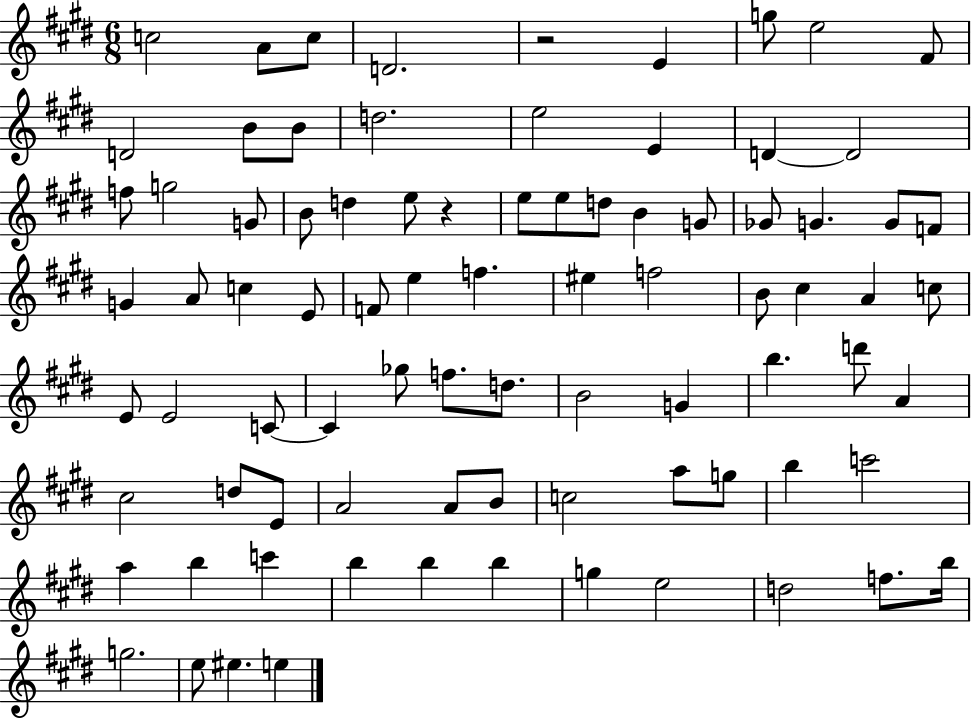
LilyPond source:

{
  \clef treble
  \numericTimeSignature
  \time 6/8
  \key e \major
  c''2 a'8 c''8 | d'2. | r2 e'4 | g''8 e''2 fis'8 | \break d'2 b'8 b'8 | d''2. | e''2 e'4 | d'4~ d'2 | \break f''8 g''2 g'8 | b'8 d''4 e''8 r4 | e''8 e''8 d''8 b'4 g'8 | ges'8 g'4. g'8 f'8 | \break g'4 a'8 c''4 e'8 | f'8 e''4 f''4. | eis''4 f''2 | b'8 cis''4 a'4 c''8 | \break e'8 e'2 c'8~ | c'4 ges''8 f''8. d''8. | b'2 g'4 | b''4. d'''8 a'4 | \break cis''2 d''8 e'8 | a'2 a'8 b'8 | c''2 a''8 g''8 | b''4 c'''2 | \break a''4 b''4 c'''4 | b''4 b''4 b''4 | g''4 e''2 | d''2 f''8. b''16 | \break g''2. | e''8 eis''4. e''4 | \bar "|."
}